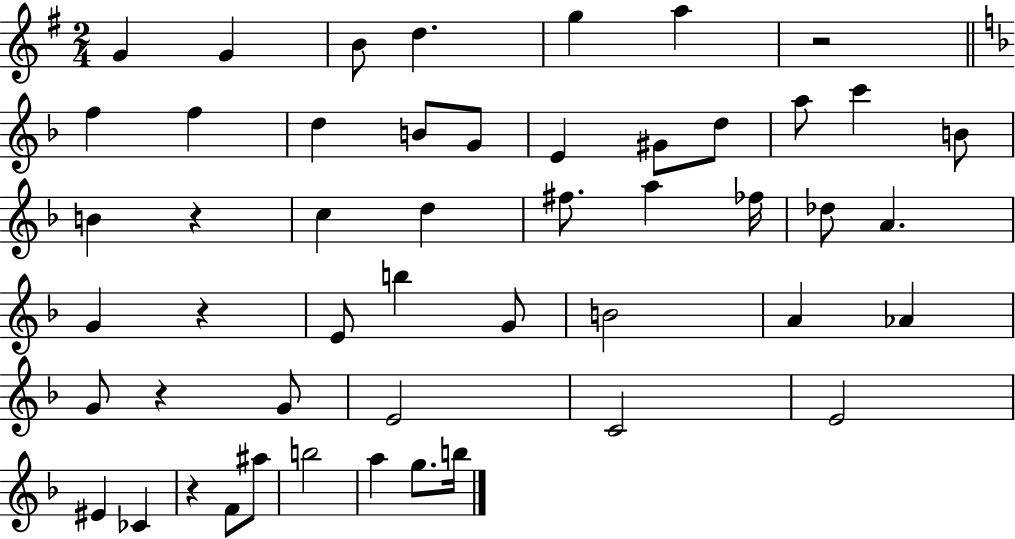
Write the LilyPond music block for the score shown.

{
  \clef treble
  \numericTimeSignature
  \time 2/4
  \key g \major
  g'4 g'4 | b'8 d''4. | g''4 a''4 | r2 | \break \bar "||" \break \key d \minor f''4 f''4 | d''4 b'8 g'8 | e'4 gis'8 d''8 | a''8 c'''4 b'8 | \break b'4 r4 | c''4 d''4 | fis''8. a''4 fes''16 | des''8 a'4. | \break g'4 r4 | e'8 b''4 g'8 | b'2 | a'4 aes'4 | \break g'8 r4 g'8 | e'2 | c'2 | e'2 | \break eis'4 ces'4 | r4 f'8 ais''8 | b''2 | a''4 g''8. b''16 | \break \bar "|."
}